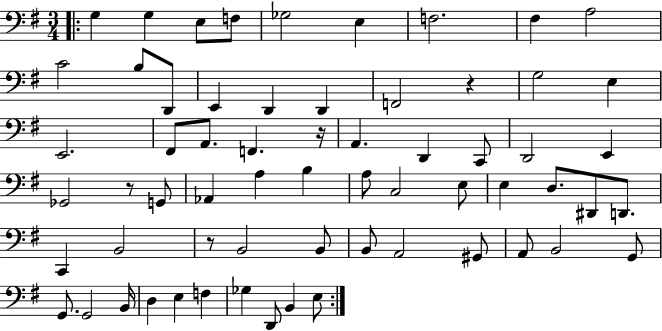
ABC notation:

X:1
T:
M:3/4
L:1/8
K:G clef=bass
|: G,2 G,2 E, =F, | _G,4 E,2 | =F,6 | F,2 A,4 |
C4 B, D,, | E,,2 D,,2 D,,2 | =F,,4 z2 | G,4 E,2 |
E,,6 | F,, A,,3/2 =F,,3 z/2 | A,,3 D,,2 C,, | D,,4 E,,2 |
_G,,4 z =G,, | _A,,2 =A,2 B,2 | A, C,4 E, | E,2 D,3/2 ^D,, =D,,3/2 |
C,,2 B,,4 | z B,,4 B,, | B,, A,,4 ^G,, | A,, B,,4 G,, |
G,,3/2 G,,4 B,,/2 | D,2 E,2 =F,2 | _G,2 D,, B,,2 E, :|